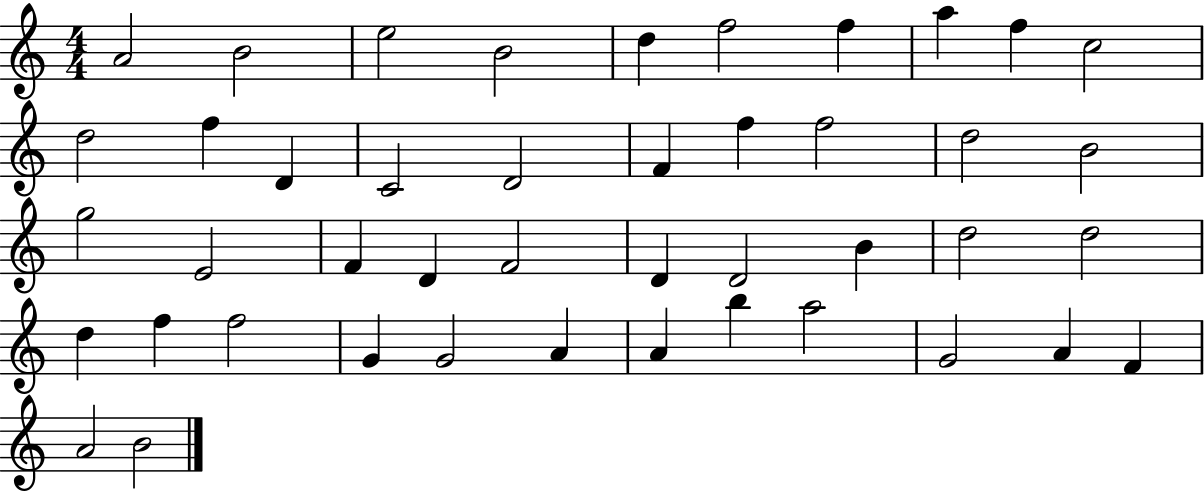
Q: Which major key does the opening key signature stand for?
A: C major